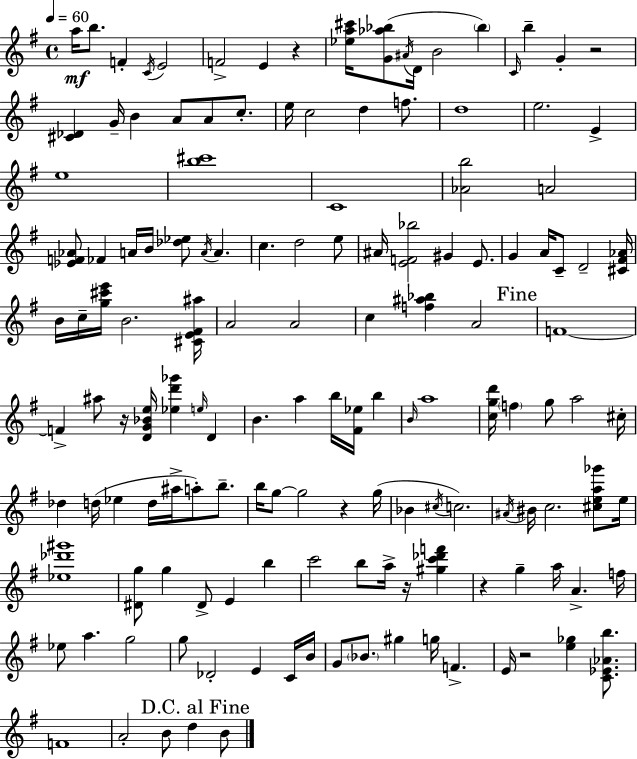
X:1
T:
M:C
L:1/8
Q:1/4=60
K:Em
!mf!a/2 b3/2 .=F2 {/C/2} E4 | !accent!=F4 E2 z2 | [_ea^c']/2 ([G_a_b] {/^A/2} D/2 =B4 _b2) | {C/2} !tenuto!b2 .G2 z4 |
[^C_D]2 !tenuto!G/2 B2 A A .=c3/2 | e/2 c4 d2 =f3/2 | d8 | e6 !accent!E2 |
e8 | [b^c']8 | C8 | [_Ab]4 =A4 |
[_E=F_A] _F2 =A/2 B/2 [_d_e] {/=A/2} =A3 | c3 d4 e | ^A/2 [E=F_b]4 ^G2 E3/2 | G2 A/2 !tenuto!C !tenuto!D4 [^CF_A]/2 |
B/2 !tenuto!c/2 [g^c'e']/2 B6 [^CEF^a]/2 | A4 A4 | c2 [=f^a_b]2 =A4 "^Fine"| =F8- |
!accent!=F2 ^a z/2 [DG_Be]/2 [_ed'_g']2 {=e/2} D2 | B3 a2 b/2 [F_e]/2 b2 | {B/2} a8 | [cgd']/2 =f2 g a4 .^c/2 |
_d2 (=d/2 _e2 =d/2 !accent!^a/2 .=a) !tenuto!b3/2 | b/2 g- g4 z2 (g/2 | _B2 {/^c/2} =c6) | {/^A/2} ^B/2 c6 [^ce=a_g'] e/2 |
[_e_d'^g']8 | [^Dg] g2 !accent!^D E2 b2 | c'4 b !accent!a/2 z/2 [^gc'_d'=f']2 | z2 !tenuto!g2 a/2 !accent!A3 =f/2 |
_e a3 g4 | g ._D4 E2 C/2 B/2 | G _B3/2 ^g2 =g/2 !accent!=F3 | E/2 z4 [e_g]2 [C_E_Ab]3/2 |
=F8 | .A4 B d2 B "^D.C. al Fine"|]